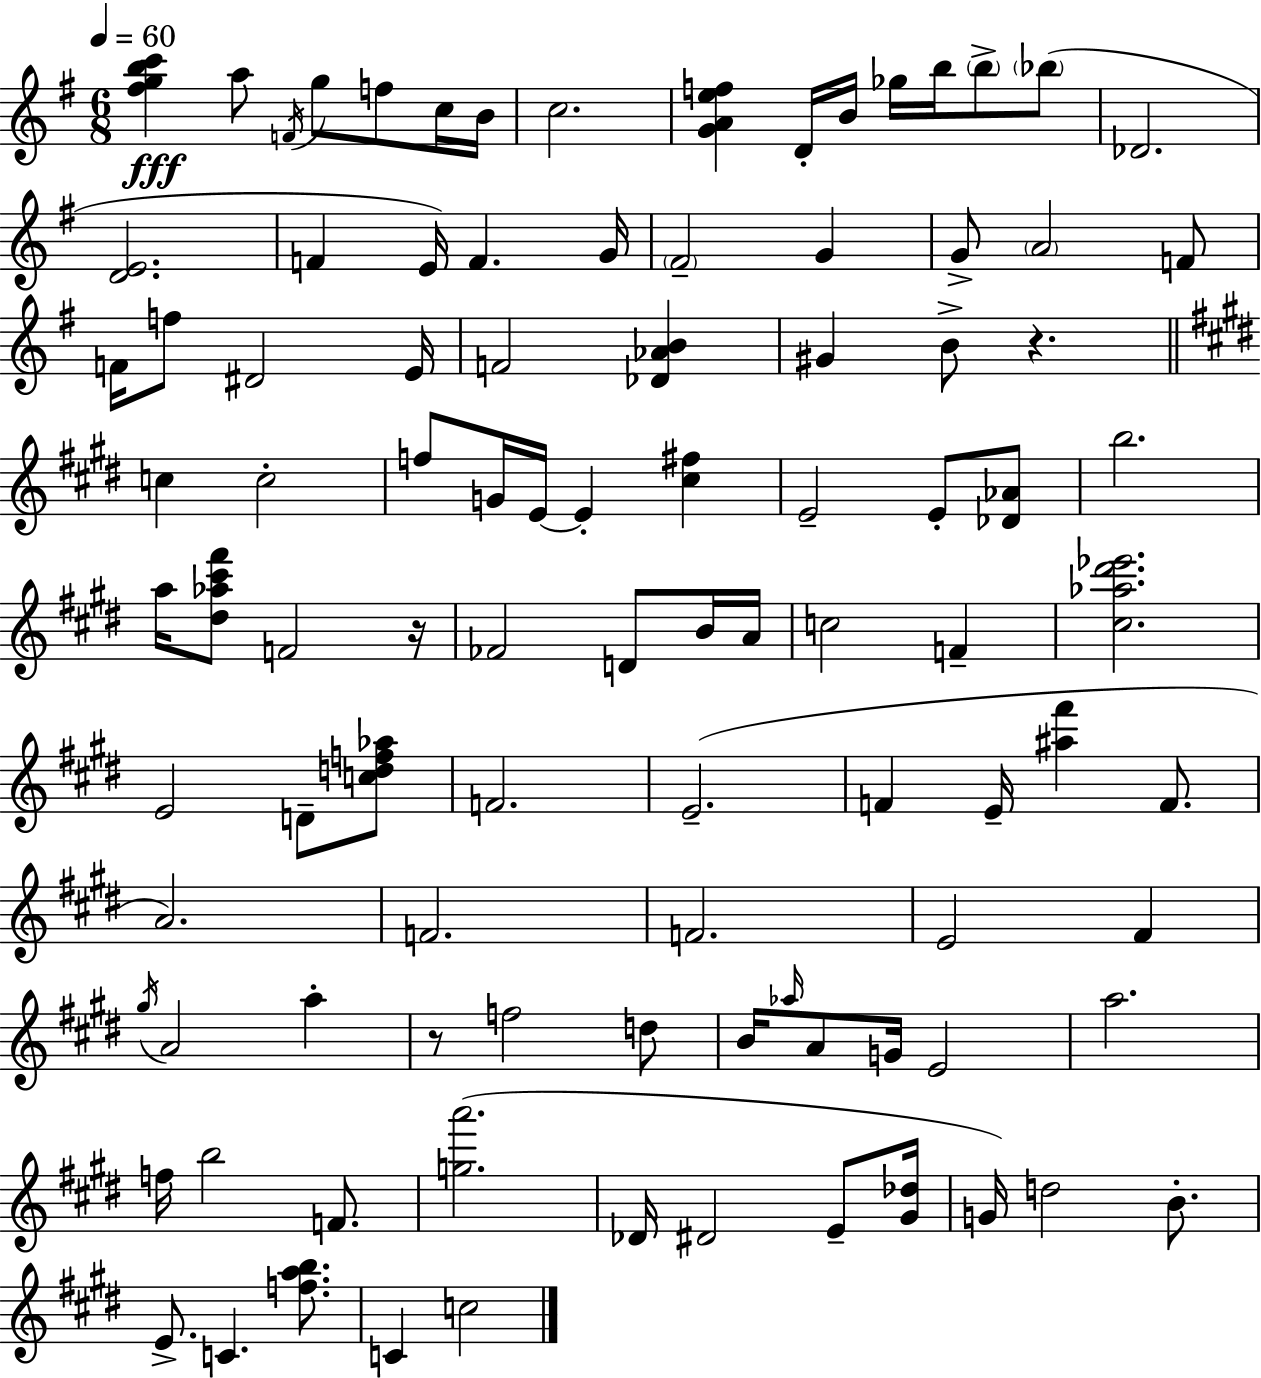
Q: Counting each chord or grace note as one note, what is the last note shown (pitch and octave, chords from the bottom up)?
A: C5